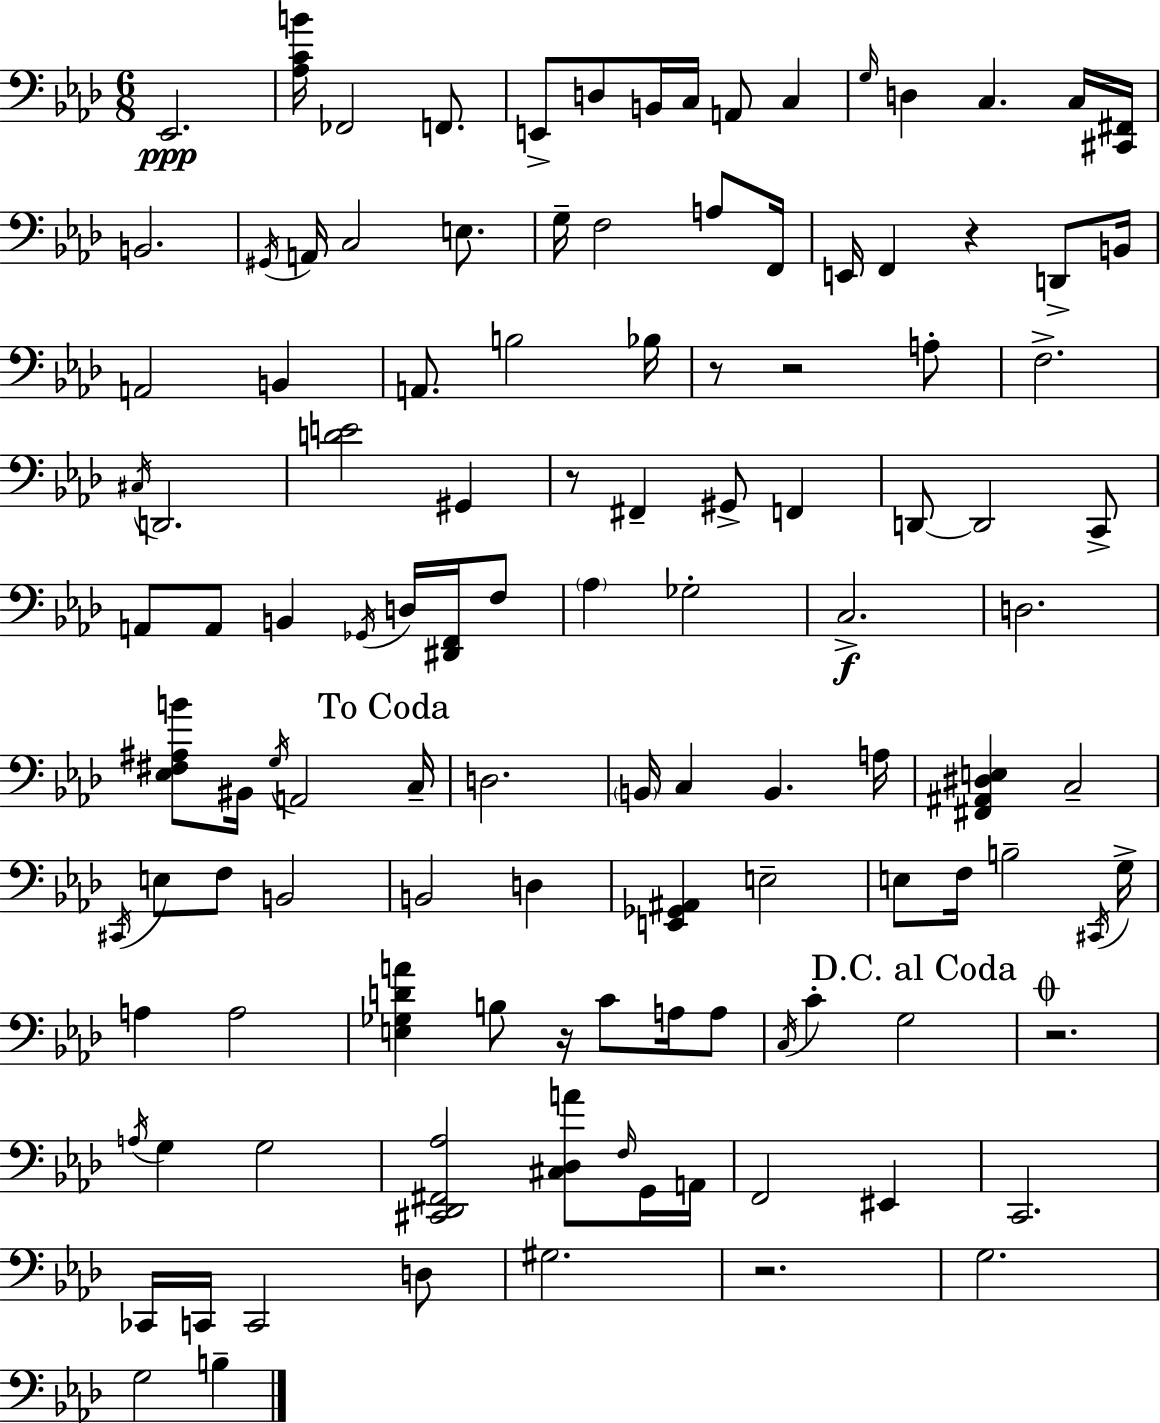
X:1
T:
M:6/8
L:1/8
K:Ab clef=bass
!ppp!E,,6 | [A,C=B]/2 _F,,4 =F,,3/2 | !accent!=E,, =D, =B,,/2 C,/2 =A,, C,2 | {G,/2} =D,2 C,3 C,/2 [^C,,^F,,]/2 |
=B,,6 | {/^G,,/2} =A,,/2 C,4 =E,3/2 | !tenuto!G,/2 F,4 =A, F,,/2 | =E,,/2 F,,2 z2 !accent!=D,, =B,,/2 |
=A,,4 =B,,2 | =A,,3/2 =B,4 _B,/2 | z z4 .=A, | !accent!F,6 |
{/^C,/2} =D,,6 | [=D=E]4 ^G,,2 | z !tenuto!^F,,2 !accent!^G,, =F,,2 | =D,,- =D,,4 !accent!C,, |
=A,, =A,, =B,,2 {/_G,,/2} =D,/2 [^D,,F,,]/2 F, | A,2 ._G,4 | !f!!accent!C,6 | =D,6 |
[E,^F,^A,=B] ^B,,/2 {/G,/2} =A,,4 !tenuto!C,/2 "^To Coda"| =D,6 | =B,,/2 C,2 =B,,3 =A,/2 | [^F,,^A,,^D,=E,]2 !tenuto!C,4 |
{/^C,,/2} =E, F, =B,,4 | =B,,4 =D,2 | [=E,,_G,,^A,,]2 !tenuto!=E,4 | =E, F,/2 !tenuto!=B,4 {/^C,,/2} !accent!G,/2 |
=A,2 =A,4 | [=E,_G,=D=A]2 =B, z/2 C =A,/2 =A, | {/C,/2} .C2 G,4 "^D.C. al Coda"| !coda!z6 |
{/=A,/2} G,2 G,4 | [^C,,D,,^F,,A,]4 [^C,D,=A] {=F,/2} G,,/2 =A,,/2 | F,,4 ^E,,2 | C,,6 |
_C,,/2 =C,,/2 =C,,4 =D, | ^G,6 | z6 | G,6 |
G,4 !tenuto!=B,2 |]